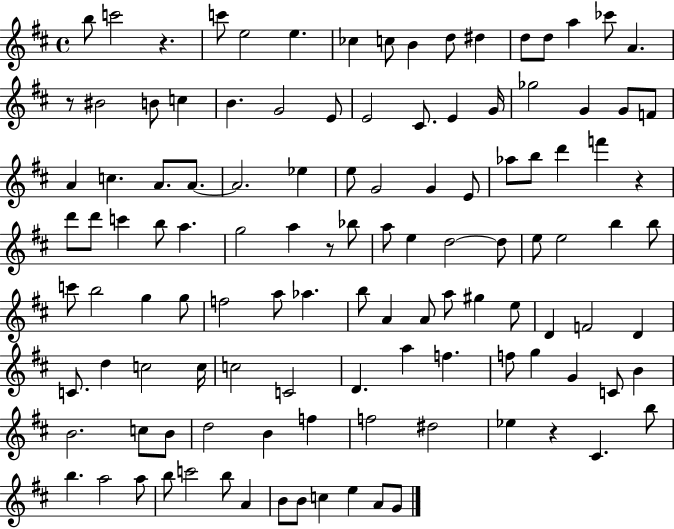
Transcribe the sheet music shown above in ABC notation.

X:1
T:
M:C
L:1/8
K:D
b =c'4 z3 | =c' e4 e3 | _c2 =c B2 d ^d2 | d d a2 _c' A3 |
z ^B4 =B =c2 | B3 G4 E | E4 C3/2 E2 G/2 | _g4 =G2 =G =F |
A2 =c3 A3/2 A3/2- | A6 _e2 | e G4 G2 E | _a b d'2 =f'2 z2 |
d' d' =c'2 b a3 | g4 a2 z _b | a e2 d4- d | e e4 b2 b |
=c' b4 g2 g | =f4 a _a3 | b A2 A a ^g2 e | D2 =F4 D2 |
=C3/2 d2 =c4 =c/2 | =c4 =C4 | D3 a2 =f3 | =f g2 G2 =C B2 |
B6 =c B | d4 B2 =f2 | =f4 ^d4 | _e2 z2 C3 b |
b3 a4 a | b =c'4 b A2 | B B =c2 e2 A G |]